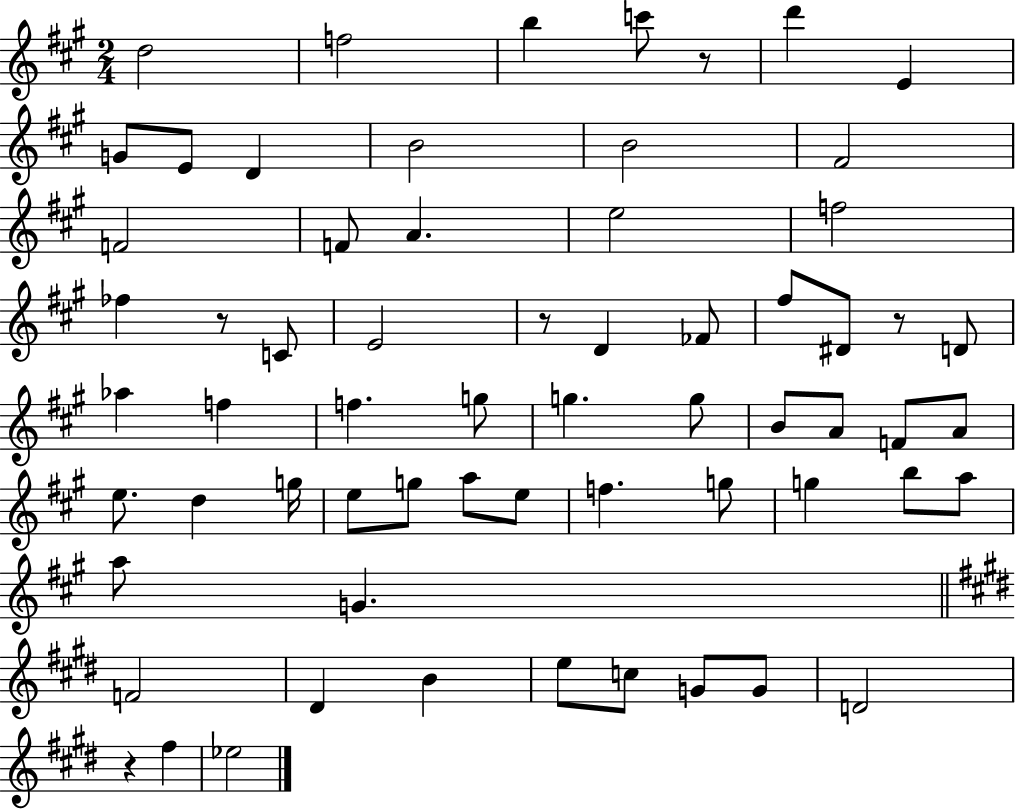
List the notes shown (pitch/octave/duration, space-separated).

D5/h F5/h B5/q C6/e R/e D6/q E4/q G4/e E4/e D4/q B4/h B4/h F#4/h F4/h F4/e A4/q. E5/h F5/h Fb5/q R/e C4/e E4/h R/e D4/q Fb4/e F#5/e D#4/e R/e D4/e Ab5/q F5/q F5/q. G5/e G5/q. G5/e B4/e A4/e F4/e A4/e E5/e. D5/q G5/s E5/e G5/e A5/e E5/e F5/q. G5/e G5/q B5/e A5/e A5/e G4/q. F4/h D#4/q B4/q E5/e C5/e G4/e G4/e D4/h R/q F#5/q Eb5/h